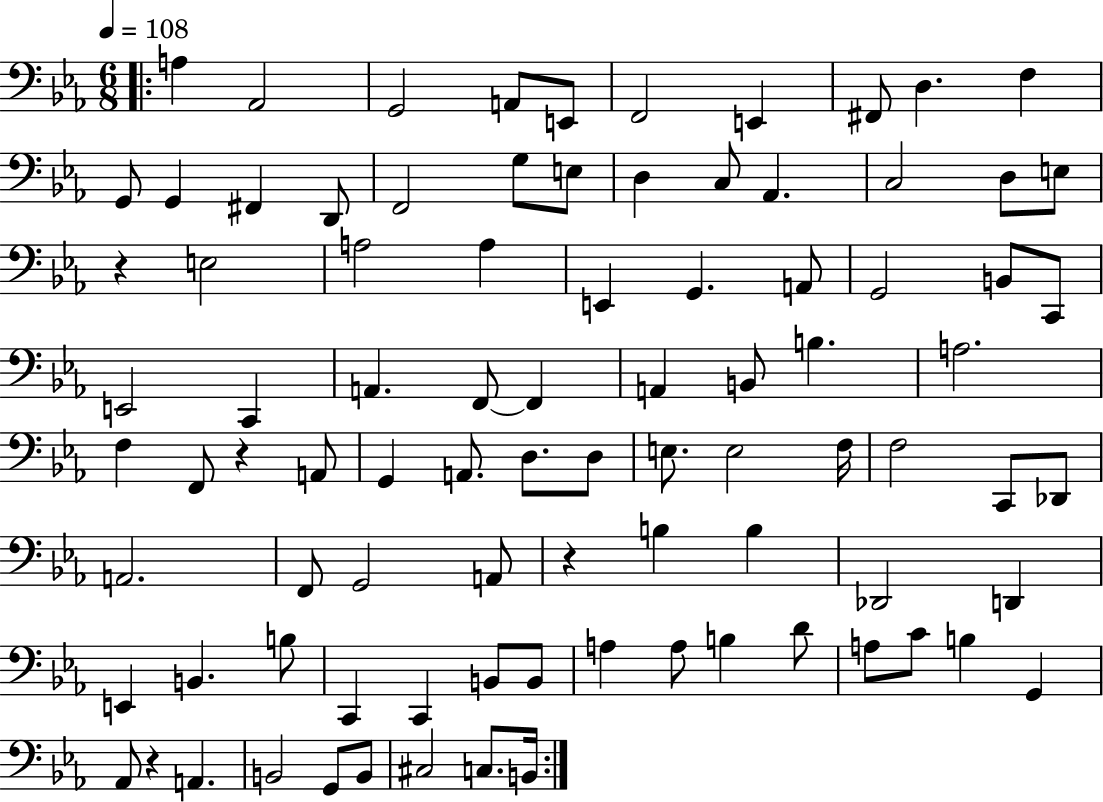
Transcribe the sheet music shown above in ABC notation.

X:1
T:
M:6/8
L:1/8
Q:1/4=108
K:Eb clef=bass
|: =A,2 _A,,4 | G,,4 =A,, =E,, | F,,4 =E,,2 | ^F,, D,3 =F,2 |
G,, G,,2 ^F,,2 D,, | F,,4 G, =E, | D,2 C, A,,3 | C,4 D, =E, |
z2 =E,4 | =A,4 =A,2 | =E,,2 G,,3 =A,, | G,,4 =B,, C,, |
=E,,4 C,,2 | =A,,3 F,,- F,,2 | =A,,2 =B,, =B,3 | =A,6 |
F,2 F,, z2 =A,, | G,,2 =A,,3/2 D,3/2 D, | =E,3/2 =E,4 F,/2 | F,4 C,, _D,, |
=A,,6 | F,, G,,4 =A,, | z2 =B,2 =B,2 | _D,,4 =D,,2 |
=E,,2 =B,,3 =B, | C,,2 C,,2 =B,, =B,, | =A,2 =A, =B,2 D | =A, C =B,2 G,,2 |
A,, z2 =A,,3 | =B,,4 G,, =B,, | ^C,4 =C,3/2 =B,,/2 :|